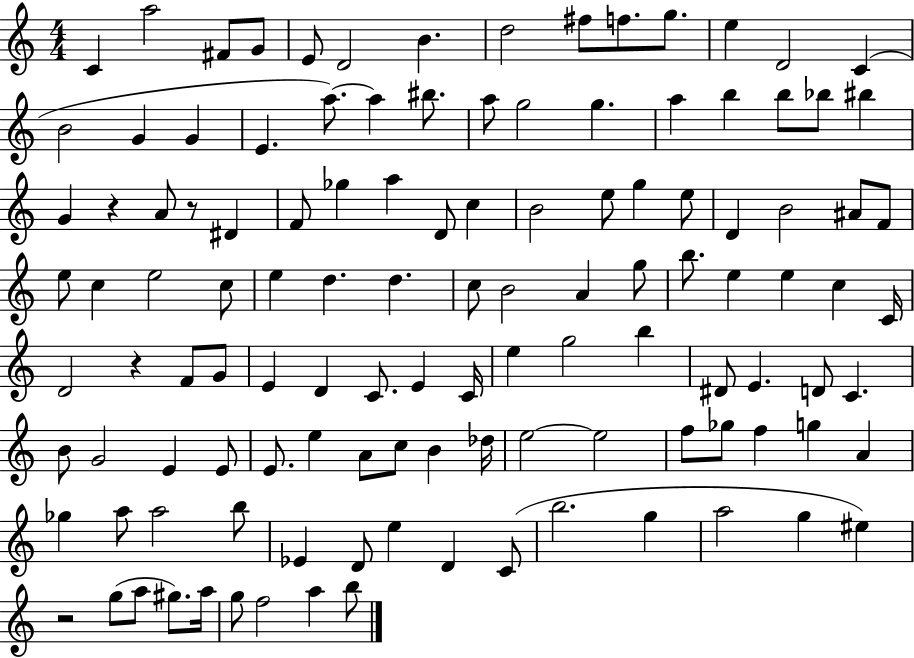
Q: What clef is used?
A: treble